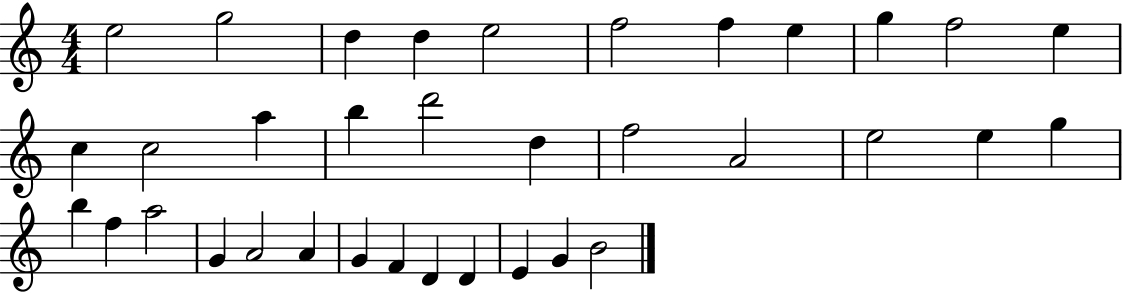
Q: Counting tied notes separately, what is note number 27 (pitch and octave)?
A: A4